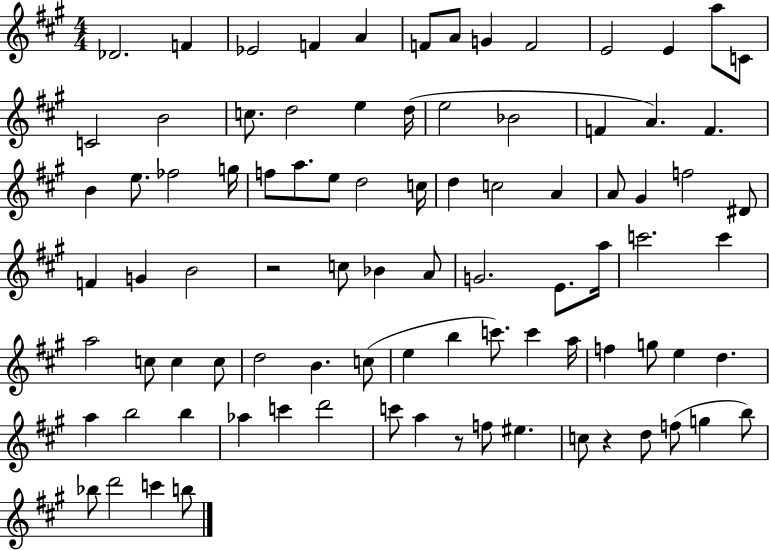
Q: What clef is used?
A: treble